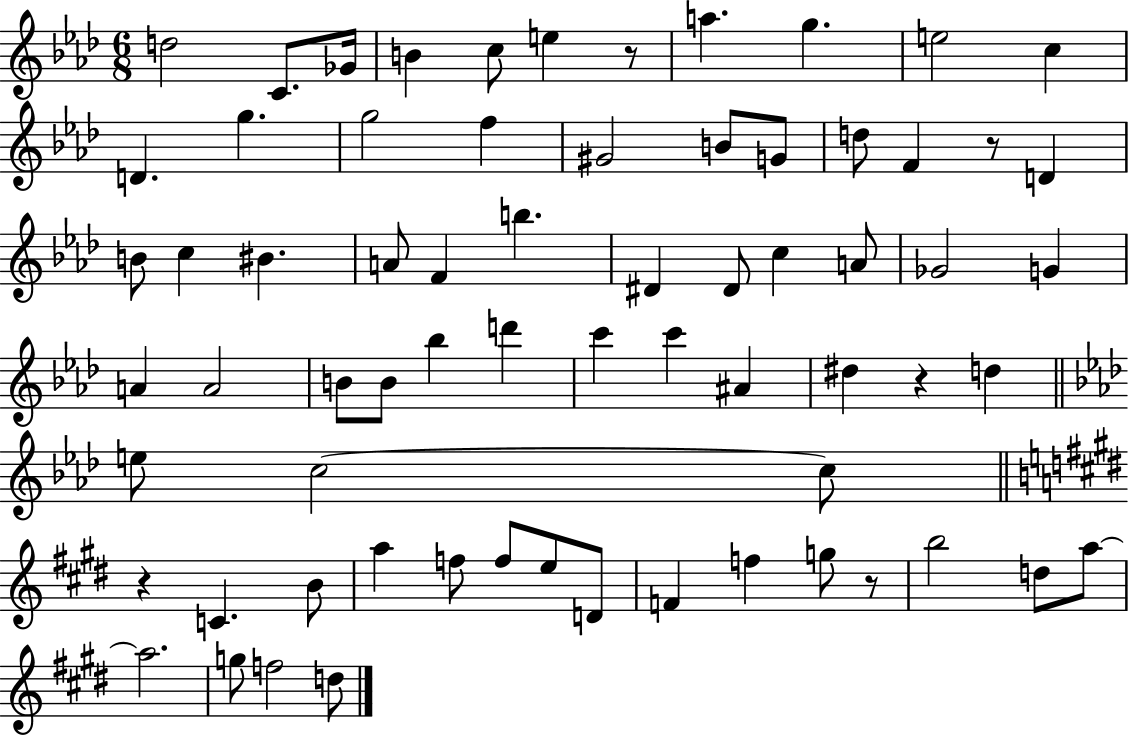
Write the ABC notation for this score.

X:1
T:
M:6/8
L:1/8
K:Ab
=d4 C3/2 _G/2 | =B2 c =e2 z | =a3 g3 | =e4 c2 |
=D3 g3 | g4 f2 | ^G4 =B =G | =d F2 z =D2 |
=B c2 ^B3 | =A F2 =b3 | ^D2 ^D c2 =A | _G4 =G2 |
=A2 =A4 | =B =B _b2 =d'2 | c'2 c'2 ^A2 | ^d2 z2 =d2 ||
K:Fm
=e c4- c ||
K:E
z2 =C3 B | a2 =f =f e =D | =F2 =f2 =g z | b4 =d a- |
a6 | =g =f4 =d |]